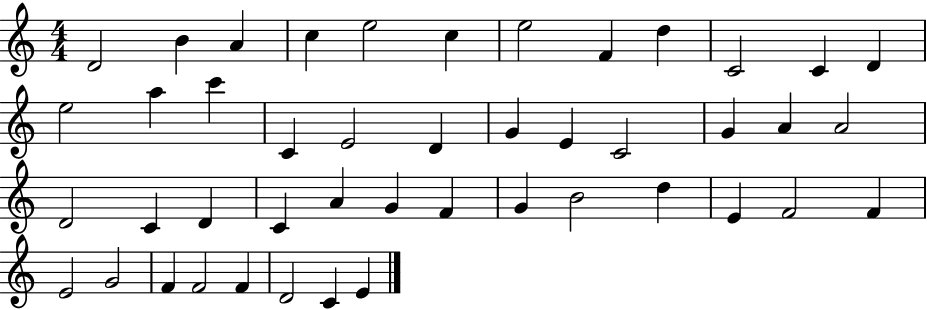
D4/h B4/q A4/q C5/q E5/h C5/q E5/h F4/q D5/q C4/h C4/q D4/q E5/h A5/q C6/q C4/q E4/h D4/q G4/q E4/q C4/h G4/q A4/q A4/h D4/h C4/q D4/q C4/q A4/q G4/q F4/q G4/q B4/h D5/q E4/q F4/h F4/q E4/h G4/h F4/q F4/h F4/q D4/h C4/q E4/q